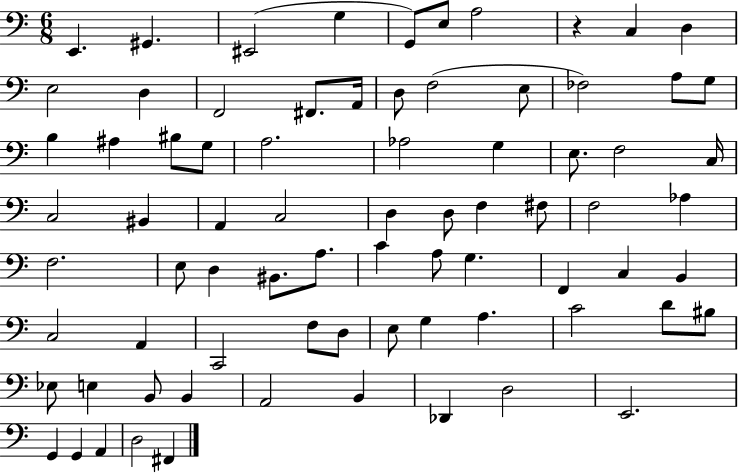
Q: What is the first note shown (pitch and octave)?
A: E2